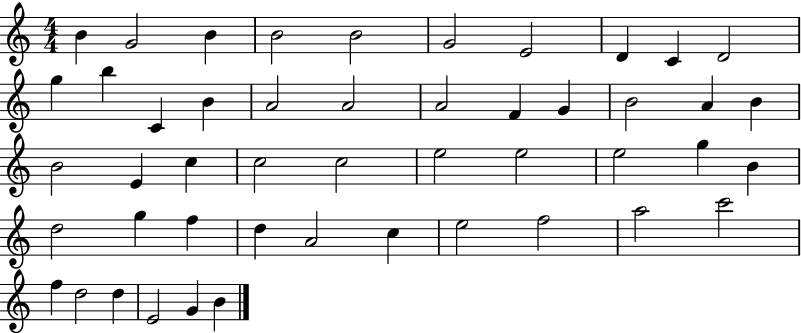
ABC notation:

X:1
T:
M:4/4
L:1/8
K:C
B2 G4 B2 | B4 B4 | G4 E4 | D2 C2 D4 |
g2 b2 C2 B2 | A4 A4 | A4 F2 G2 | B4 A2 B2 |
B4 E2 c2 | c4 c4 | e4 e4 | e4 g2 B2 |
d4 g2 f2 | d2 A4 c2 | e4 f4 | a4 c'4 |
f2 d4 d2 | E4 G2 B2 |]